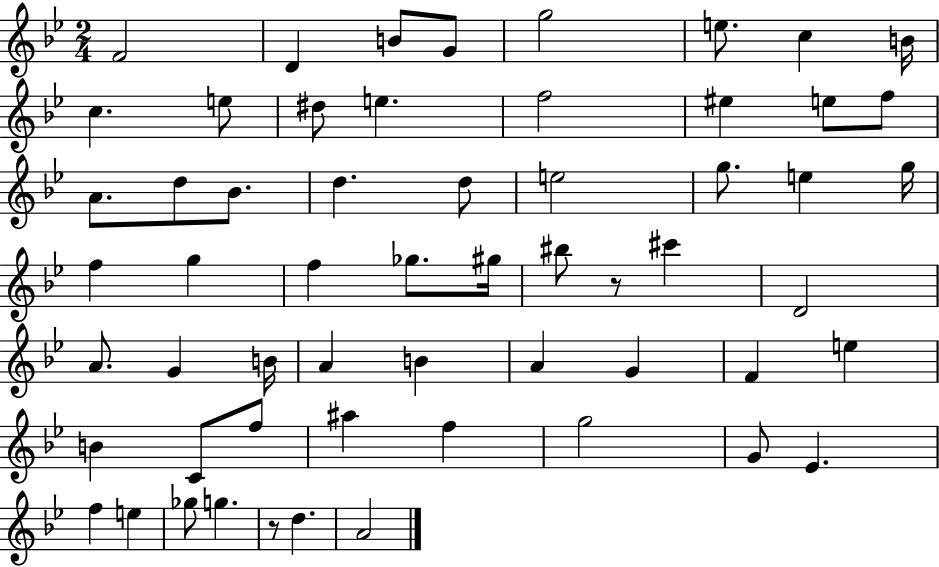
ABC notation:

X:1
T:
M:2/4
L:1/8
K:Bb
F4 | D2 =B G | g4 | =e3/2 c2 =B/2 |
c3 =e | ^d =e3 | f4 | ^e2 =e f |
A3/2 d B3/2 | d3 d | =e4 | g3/2 =e2 g/2 |
f2 g2 | f2 _g3/2 ^g/2 | ^b z ^c'2 | D4 |
A3/2 G2 =B/2 | A2 =B2 | A2 G2 | F2 =e2 |
=B2 C f | ^a2 f2 | g4 | G E3 |
f2 =e2 | _g =g3 | z d3 | A4 |]